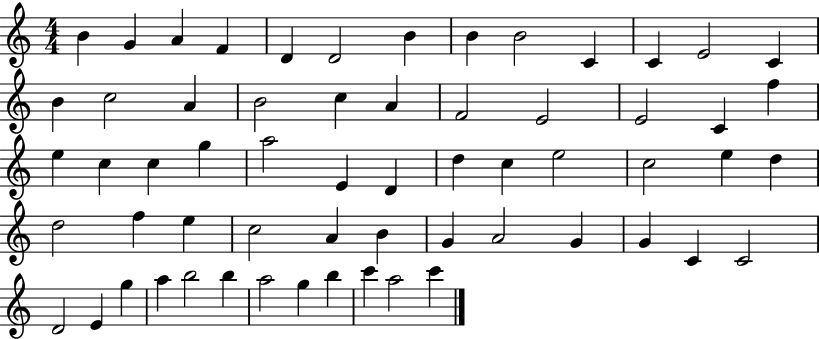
B4/q G4/q A4/q F4/q D4/q D4/h B4/q B4/q B4/h C4/q C4/q E4/h C4/q B4/q C5/h A4/q B4/h C5/q A4/q F4/h E4/h E4/h C4/q F5/q E5/q C5/q C5/q G5/q A5/h E4/q D4/q D5/q C5/q E5/h C5/h E5/q D5/q D5/h F5/q E5/q C5/h A4/q B4/q G4/q A4/h G4/q G4/q C4/q C4/h D4/h E4/q G5/q A5/q B5/h B5/q A5/h G5/q B5/q C6/q A5/h C6/q